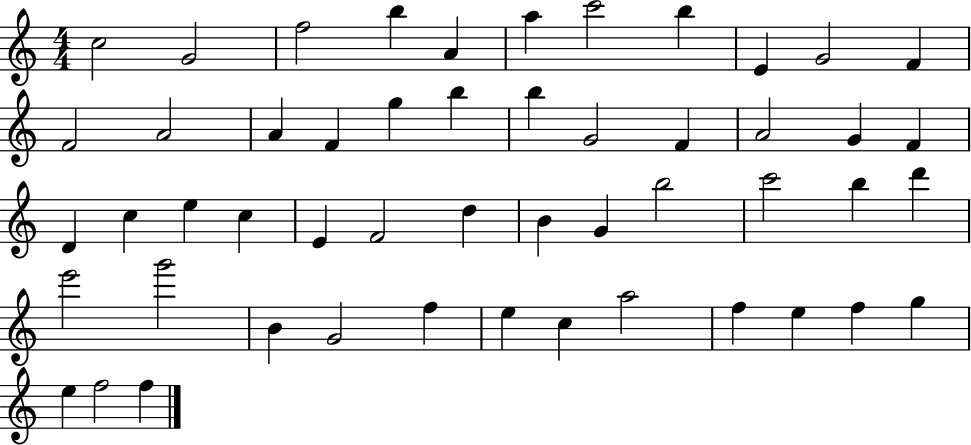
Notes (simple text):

C5/h G4/h F5/h B5/q A4/q A5/q C6/h B5/q E4/q G4/h F4/q F4/h A4/h A4/q F4/q G5/q B5/q B5/q G4/h F4/q A4/h G4/q F4/q D4/q C5/q E5/q C5/q E4/q F4/h D5/q B4/q G4/q B5/h C6/h B5/q D6/q E6/h G6/h B4/q G4/h F5/q E5/q C5/q A5/h F5/q E5/q F5/q G5/q E5/q F5/h F5/q